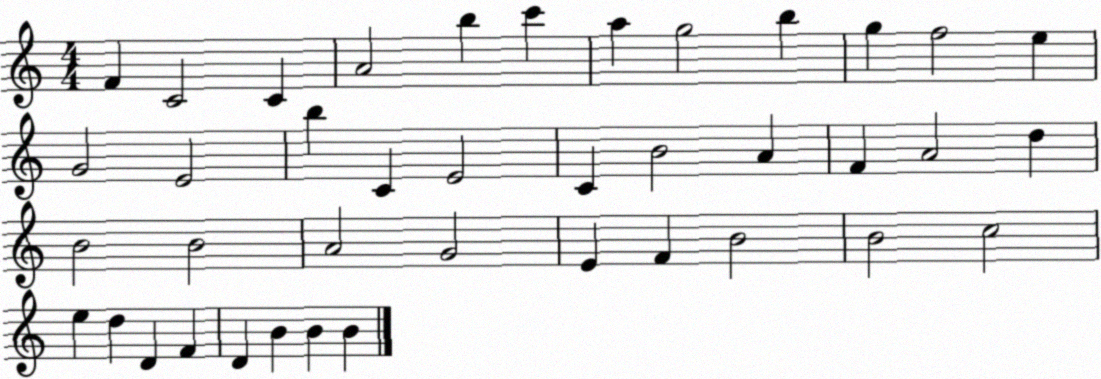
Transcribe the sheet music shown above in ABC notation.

X:1
T:
M:4/4
L:1/8
K:C
F2 C4 C2 | A4 b2 c'2 | a2 g4 b2 | g2 f4 e2 |
G4 E4 | b2 C2 E4 | C2 B4 A2 | F2 A4 d2 |
B4 B4 | A4 G4 | E2 F2 B4 | B4 c4 |
e2 d2 D2 F2 | D2 B2 B2 B2 |]